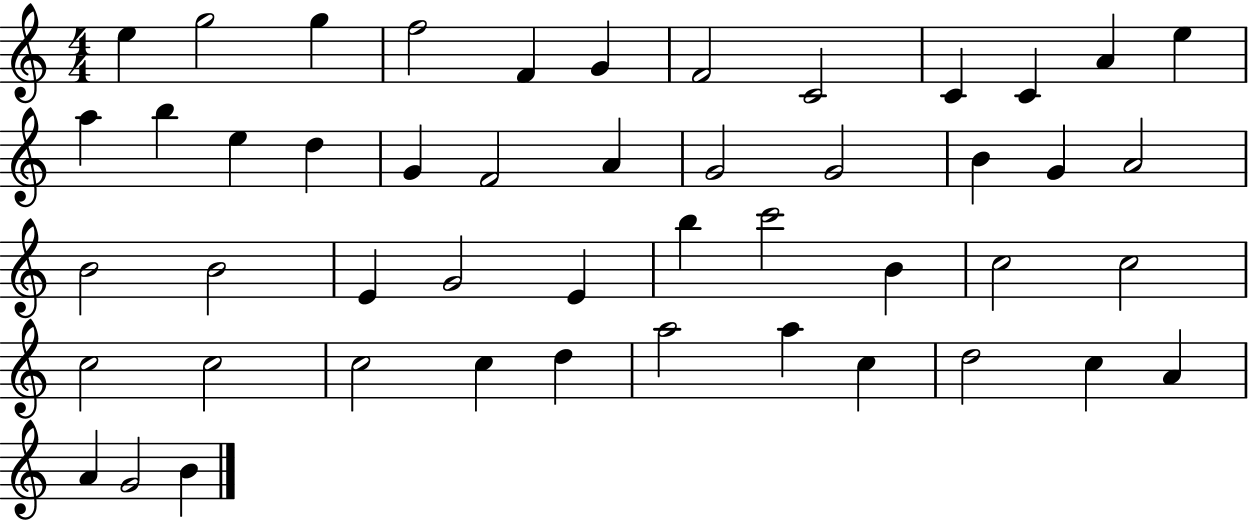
E5/q G5/h G5/q F5/h F4/q G4/q F4/h C4/h C4/q C4/q A4/q E5/q A5/q B5/q E5/q D5/q G4/q F4/h A4/q G4/h G4/h B4/q G4/q A4/h B4/h B4/h E4/q G4/h E4/q B5/q C6/h B4/q C5/h C5/h C5/h C5/h C5/h C5/q D5/q A5/h A5/q C5/q D5/h C5/q A4/q A4/q G4/h B4/q